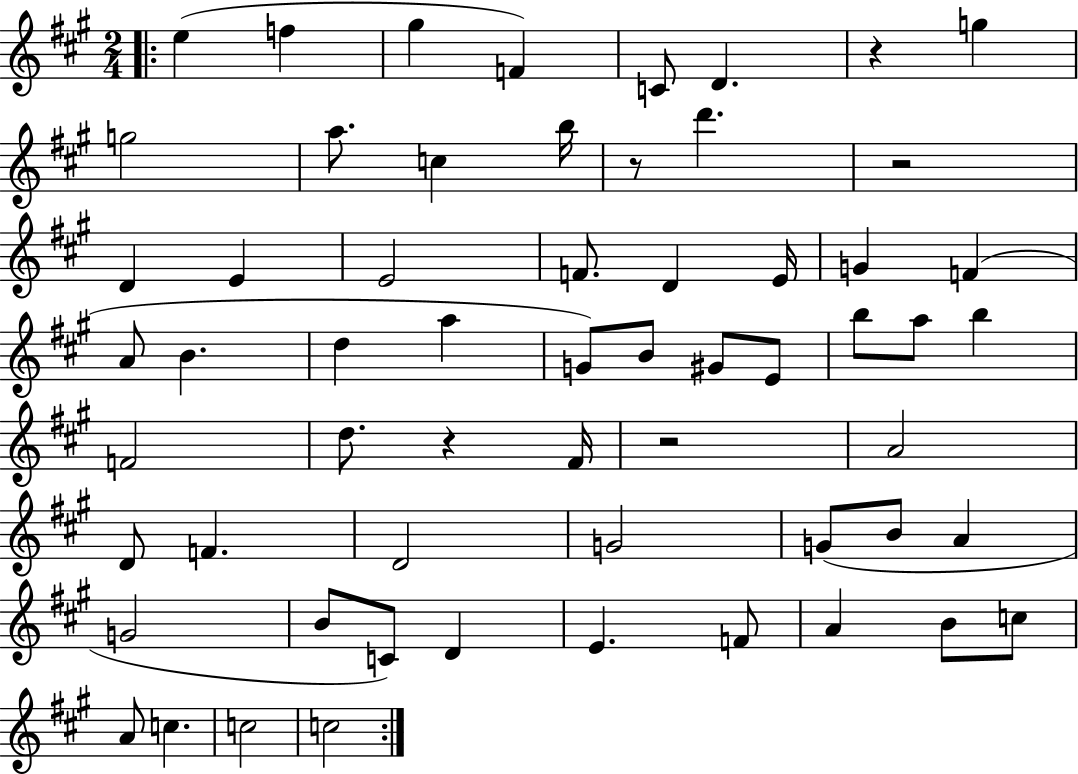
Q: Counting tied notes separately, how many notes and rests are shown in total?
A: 60